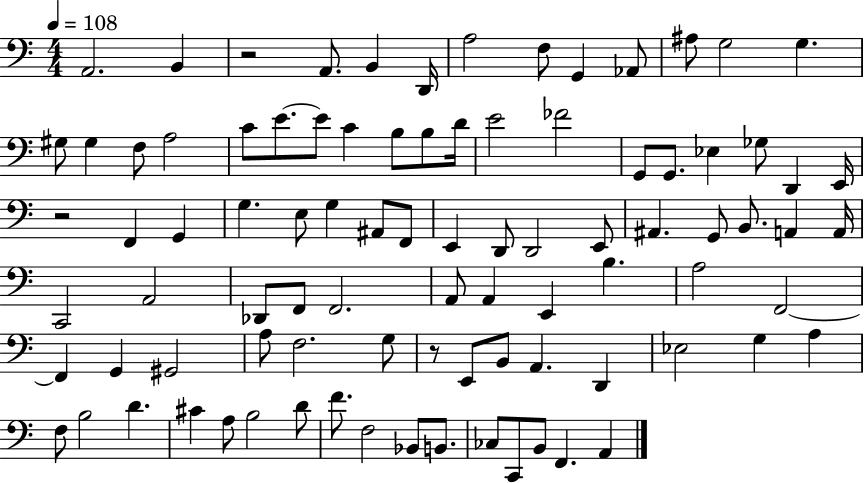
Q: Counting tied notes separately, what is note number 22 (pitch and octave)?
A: B3